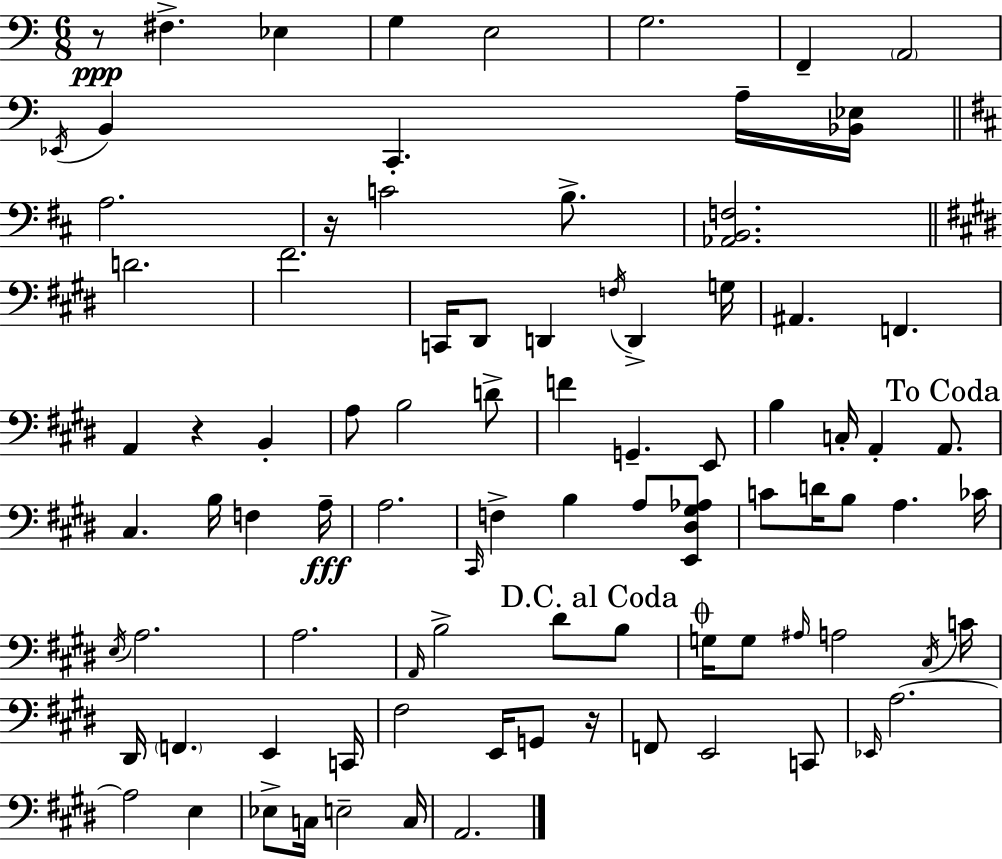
{
  \clef bass
  \numericTimeSignature
  \time 6/8
  \key c \major
  r8\ppp fis4.-> ees4 | g4 e2 | g2. | f,4-- \parenthesize a,2 | \break \acciaccatura { ees,16 } b,4 c,4.-. a16-- <bes, ees>16 | \bar "||" \break \key d \major a2. | r16 c'2 b8.-> | <aes, b, f>2. | \bar "||" \break \key e \major d'2. | fis'2. | c,16 dis,8 d,4 \acciaccatura { f16 } d,4-> g16 | ais,4. f,4. | \break a,4 r4 b,4-. | a8 b2 d'8-> | f'4 g,4.-- e,8 | b4 c16-. a,4-. a,8. | \break \once \override Score.RehearsalMark.break-visibility = #begin-of-line-invisible \once \override Score.RehearsalMark.self-alignment-X = #RIGHT \mark "To Coda" cis4. b16 f4 a16--\fff | a2. | \grace { cis,16 } f4-> b4 a8 <e, dis gis aes>8 | c'8 d'16 b8 a4. ces'16 | \break \acciaccatura { e16 } a2. | a2. | \grace { a,16 } b2-> dis'8 b8 | \once \override Score.RehearsalMark.break-visibility = #begin-of-line-invisible \once \override Score.RehearsalMark.self-alignment-X = #RIGHT \mark "D.C. al Coda" <>^\markup { \musicglyph "scripts.coda" } g16 g8 \grace { ais16 } a2 \acciaccatura { cis16 } c'16 | \break dis,16 \parenthesize f,4. e,4 c,16 | fis2 e,16 g,8 r16 | f,8 e,2 c,8 | \grace { ees,16 } a2.~ | \break a2 e4 | ees8-> c16 e2-- c16 | a,2. | \bar "|."
}